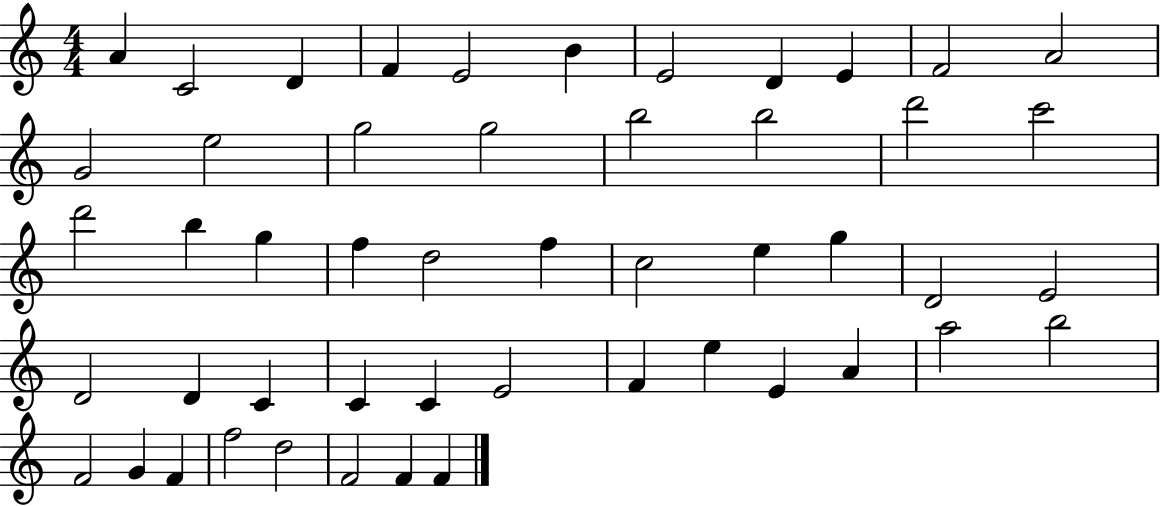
{
  \clef treble
  \numericTimeSignature
  \time 4/4
  \key c \major
  a'4 c'2 d'4 | f'4 e'2 b'4 | e'2 d'4 e'4 | f'2 a'2 | \break g'2 e''2 | g''2 g''2 | b''2 b''2 | d'''2 c'''2 | \break d'''2 b''4 g''4 | f''4 d''2 f''4 | c''2 e''4 g''4 | d'2 e'2 | \break d'2 d'4 c'4 | c'4 c'4 e'2 | f'4 e''4 e'4 a'4 | a''2 b''2 | \break f'2 g'4 f'4 | f''2 d''2 | f'2 f'4 f'4 | \bar "|."
}